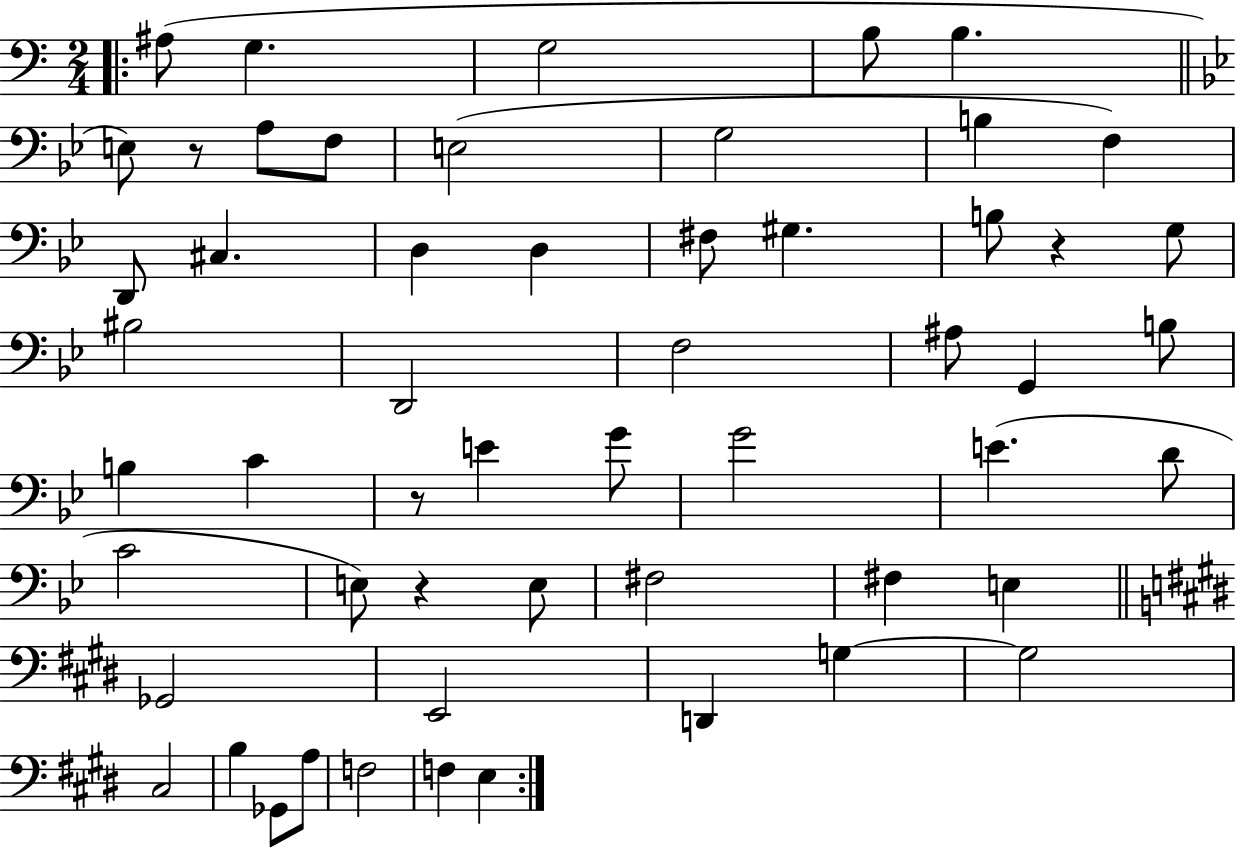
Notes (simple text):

A#3/e G3/q. G3/h B3/e B3/q. E3/e R/e A3/e F3/e E3/h G3/h B3/q F3/q D2/e C#3/q. D3/q D3/q F#3/e G#3/q. B3/e R/q G3/e B#3/h D2/h F3/h A#3/e G2/q B3/e B3/q C4/q R/e E4/q G4/e G4/h E4/q. D4/e C4/h E3/e R/q E3/e F#3/h F#3/q E3/q Gb2/h E2/h D2/q G3/q G3/h C#3/h B3/q Gb2/e A3/e F3/h F3/q E3/q